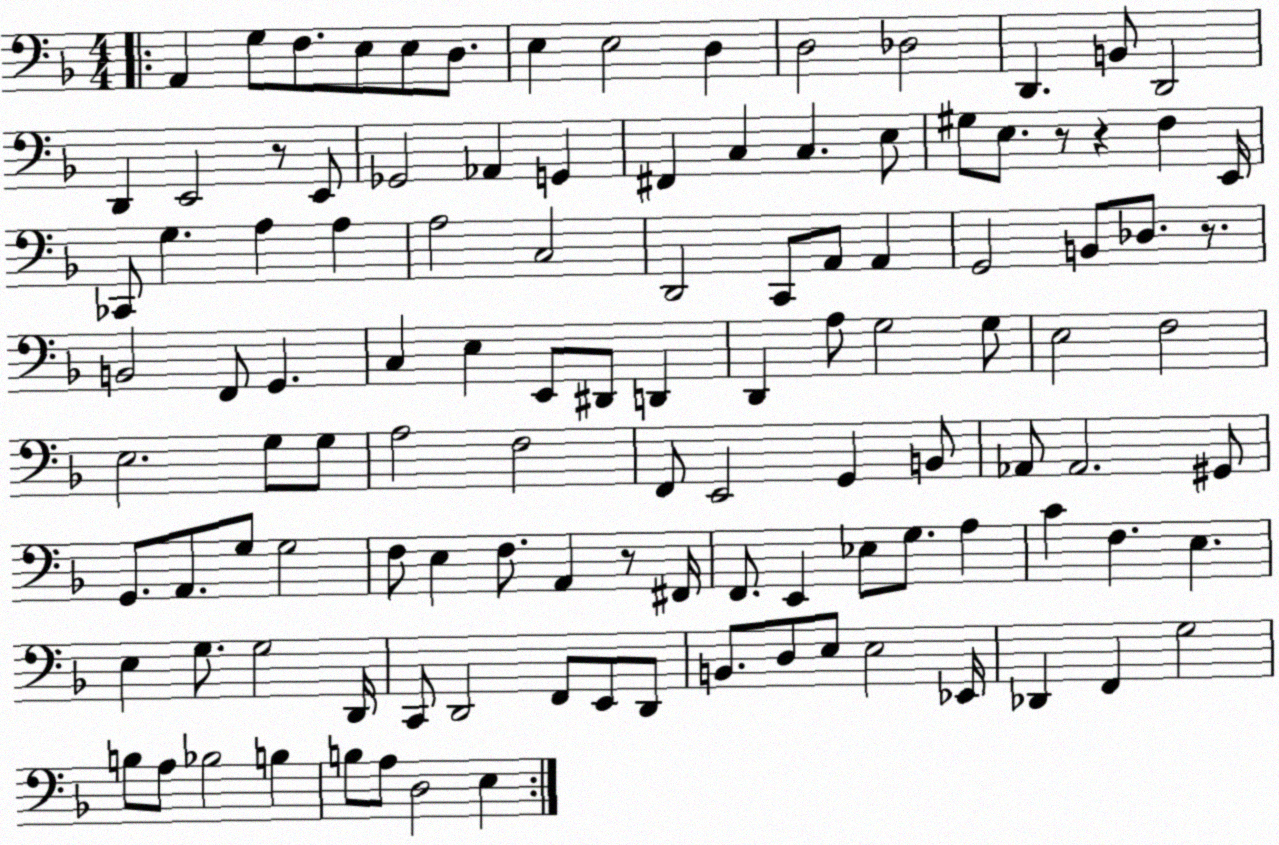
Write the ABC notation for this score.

X:1
T:
M:4/4
L:1/8
K:F clef=bass
|: A,,2 G, F,3/2 E, E, D,3/2 | E,2 E,4 D,2 | D,4 _D,4 | D,,3 =B,, D,,4 |
D,,2 E,,4 z E,, | _G,,4 _A,,2 =G,,2 | ^F,,2 C,2 C,3 E, | ^G, E,3/2 z z2 F,2 E,,/2 |
_C,, G,3 A,2 A,2 | A,4 C,4 | D,,4 C,, A,, A,,2 | G,,4 =B,, _D,3/2 z3/2 |
=B,,4 F,, G,,3 | C,2 E,2 E,, ^D,, =D,,2 | D,,2 A, G,4 G, | E,4 F,4 |
E,6 G, G, | A,4 F,4 | F,, E,,4 G,,2 =B,, | _A,, _A,,6 ^G,, |
G,,3/2 A,,3/2 G, G,4 | F, E,2 F,3/2 A,,2 z ^F,,/2 | F,,3/2 E,,2 _E, G,3/2 A,2 | C2 F,3 E,3 |
E,2 G,3/2 G,4 D,,/2 | C,, D,,4 F,, E,, D,, | =B,,3/2 D, E, E,4 _E,,/2 | _D,,2 F,,2 G,4 |
=B, A, _B,4 =B,2 | =B, A, D,4 E,2 :|